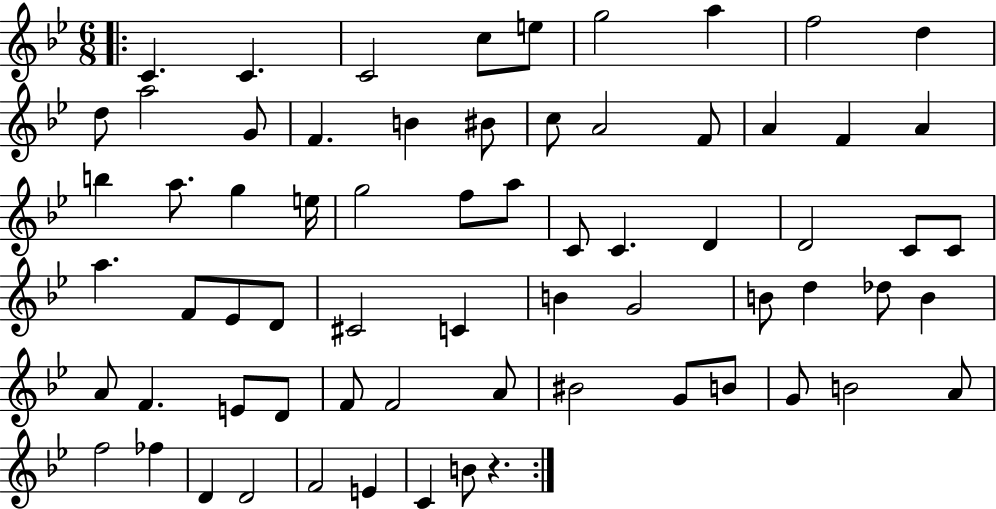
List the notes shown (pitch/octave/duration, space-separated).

C4/q. C4/q. C4/h C5/e E5/e G5/h A5/q F5/h D5/q D5/e A5/h G4/e F4/q. B4/q B#4/e C5/e A4/h F4/e A4/q F4/q A4/q B5/q A5/e. G5/q E5/s G5/h F5/e A5/e C4/e C4/q. D4/q D4/h C4/e C4/e A5/q. F4/e Eb4/e D4/e C#4/h C4/q B4/q G4/h B4/e D5/q Db5/e B4/q A4/e F4/q. E4/e D4/e F4/e F4/h A4/e B#4/h G4/e B4/e G4/e B4/h A4/e F5/h Fb5/q D4/q D4/h F4/h E4/q C4/q B4/e R/q.